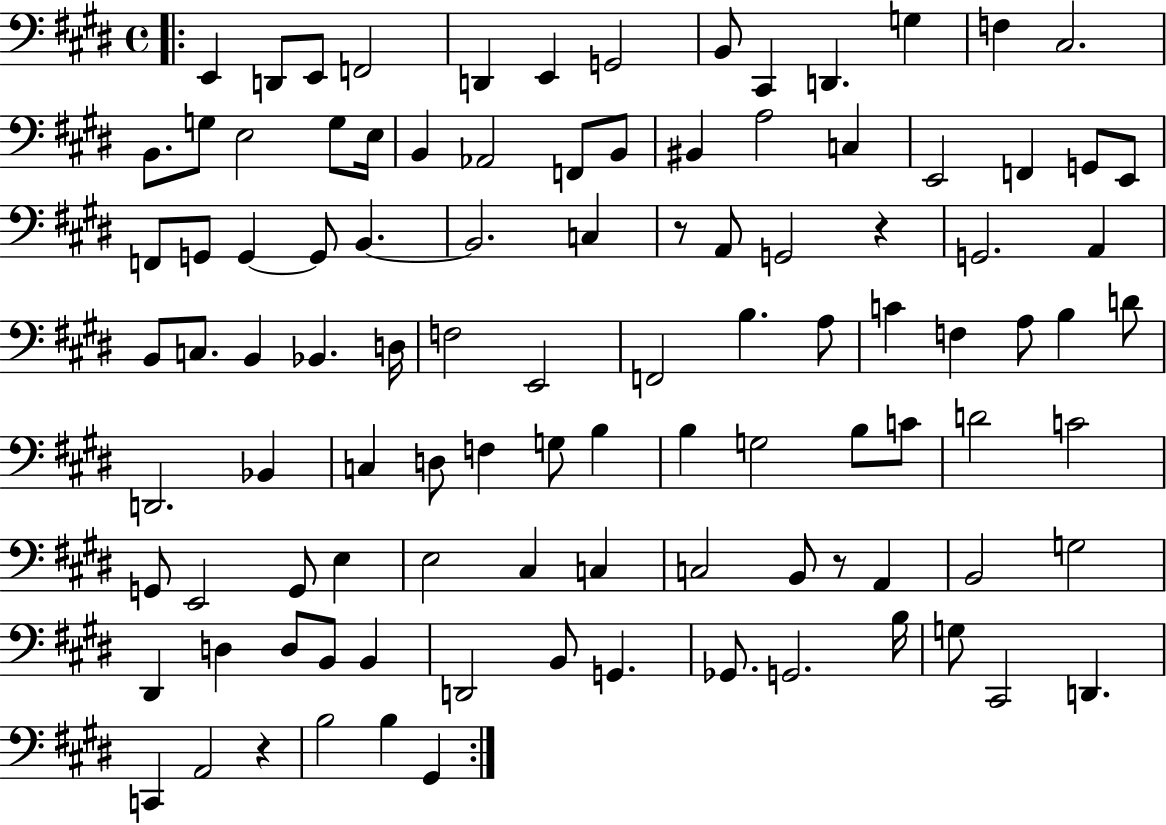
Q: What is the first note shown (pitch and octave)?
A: E2